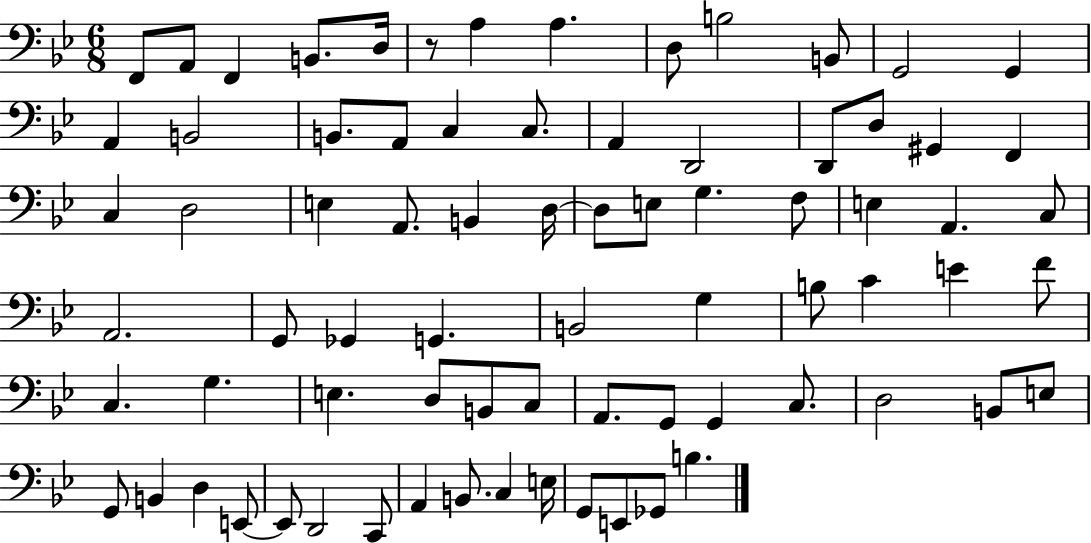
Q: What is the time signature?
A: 6/8